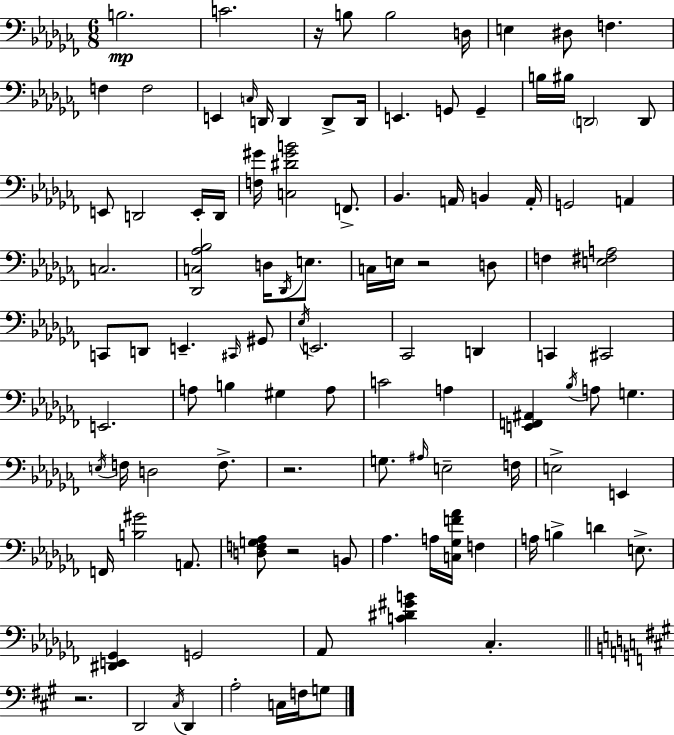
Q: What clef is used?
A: bass